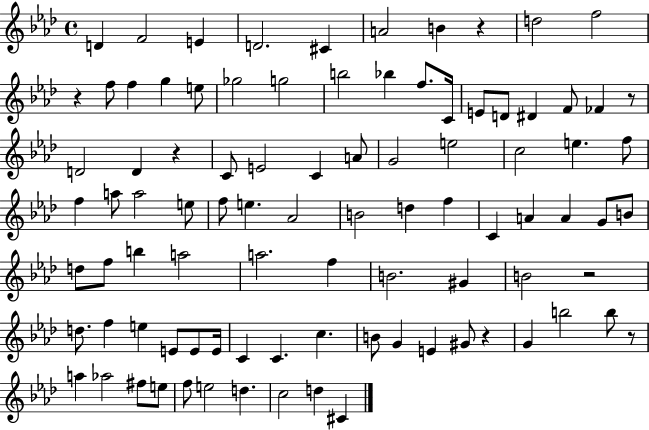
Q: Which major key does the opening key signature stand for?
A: Ab major